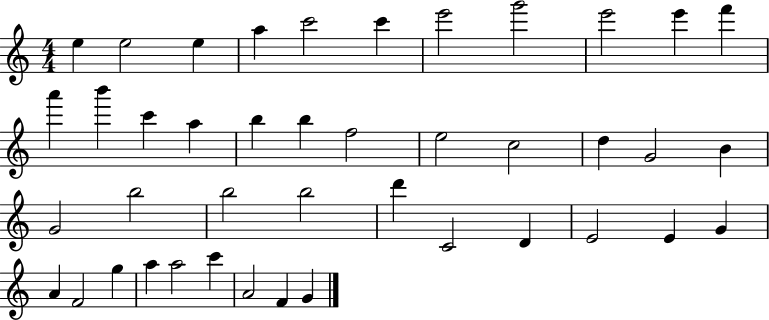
X:1
T:
M:4/4
L:1/8
K:C
e2 e4 e2 | a2 c'4 c'2 | e'4 g'4 | e'4 e'2 f'2 |
a'2 b'2 c'2 a2 | b2 b2 f4 | e4 c4 | d2 G4 B2 |
G4 b4 | b4 b4 | d'2 C4 D2 | E4 E2 G2 |
A2 F4 g2 | a2 a4 c'2 | A4 F2 G2 |]